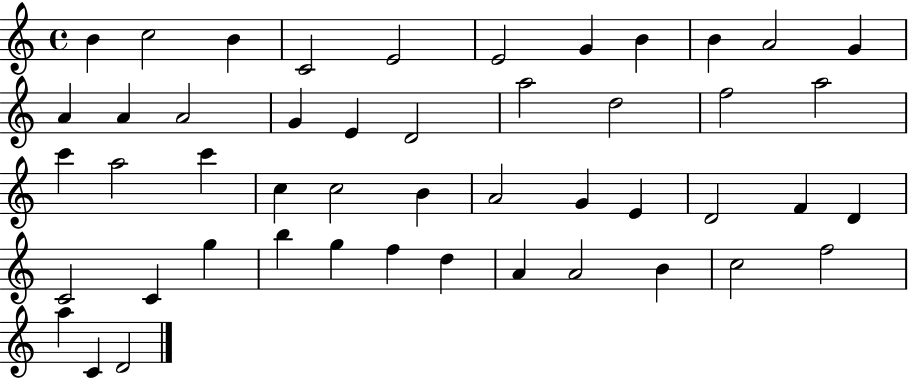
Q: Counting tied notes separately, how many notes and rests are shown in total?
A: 48